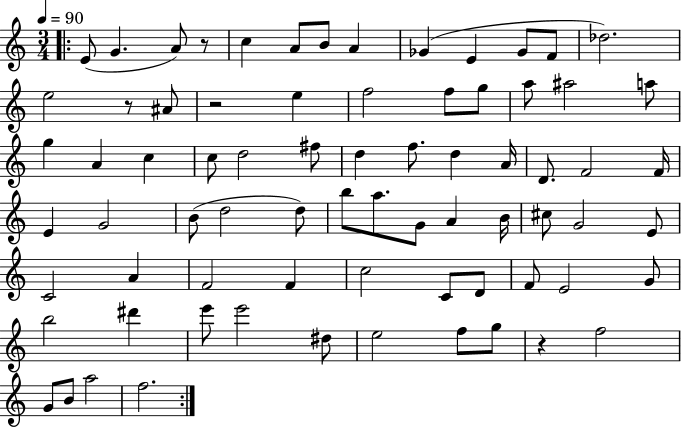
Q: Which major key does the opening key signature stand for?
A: C major